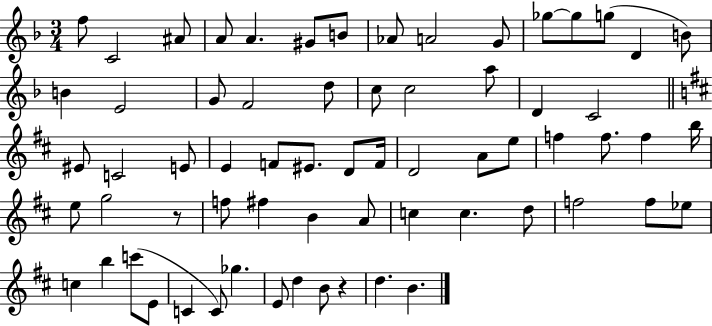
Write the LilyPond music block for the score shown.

{
  \clef treble
  \numericTimeSignature
  \time 3/4
  \key f \major
  f''8 c'2 ais'8 | a'8 a'4. gis'8 b'8 | aes'8 a'2 g'8 | ges''8~ ges''8 g''8( d'4 b'8) | \break b'4 e'2 | g'8 f'2 d''8 | c''8 c''2 a''8 | d'4 c'2 | \break \bar "||" \break \key d \major eis'8 c'2 e'8 | e'4 f'8 eis'8. d'8 f'16 | d'2 a'8 e''8 | f''4 f''8. f''4 b''16 | \break e''8 g''2 r8 | f''8 fis''4 b'4 a'8 | c''4 c''4. d''8 | f''2 f''8 ees''8 | \break c''4 b''4 c'''8( e'8 | c'4 c'8) ges''4. | e'8 d''4 b'8 r4 | d''4. b'4. | \break \bar "|."
}